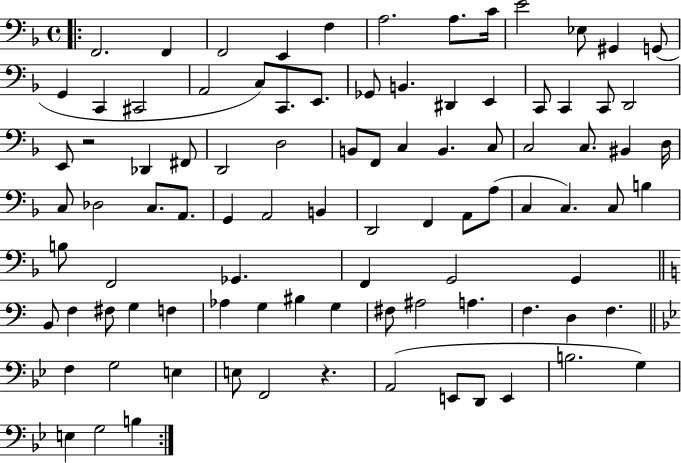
X:1
T:
M:C
L:1/8
K:F clef=bass
|: F,,6 F,,2 | F,,4 E,,2 F,2 | A,6 A,3/2 C/2 | E4 _E, ^G,,2 (=G,, |
G,,2 C,,2 ^C,,4 | A,,4 C,) C,,3/2 E,,3/2 | _G,, =B,,3 ^D,,2 E,,2 | C,, C,,2 C,, D,,4 |
E,, z4 _D,,2 ^F,, | D,,4 D,4 | =B,, F,, C,2 =B,,3 C, | C,4 C,3/2 ^B,,2 D,/2 |
C, _D,4 C,3/2 A,,3/2 | G,,2 A,,4 =B,,2 | D,,4 F,,2 A,, (A, | C,2 C,3) C, =B,2 |
=B, F,,4 _G,,3 | F,,2 G,,4 G,,2 ||
K:C clef=bass
B,, F,2 ^F, G,2 =F,2 | _A,2 G,2 ^B,2 G,2 | ^F, ^A,4 =A,3 | F,3 D,2 F,3 ||
K:Bb clef=bass
F,2 G,4 =E,2 | =E, F,,4 z3 | (A,,4 =E,, D,, =E,,2 | =B,6 G,2) |
=E,2 G,4 =B,2 :|